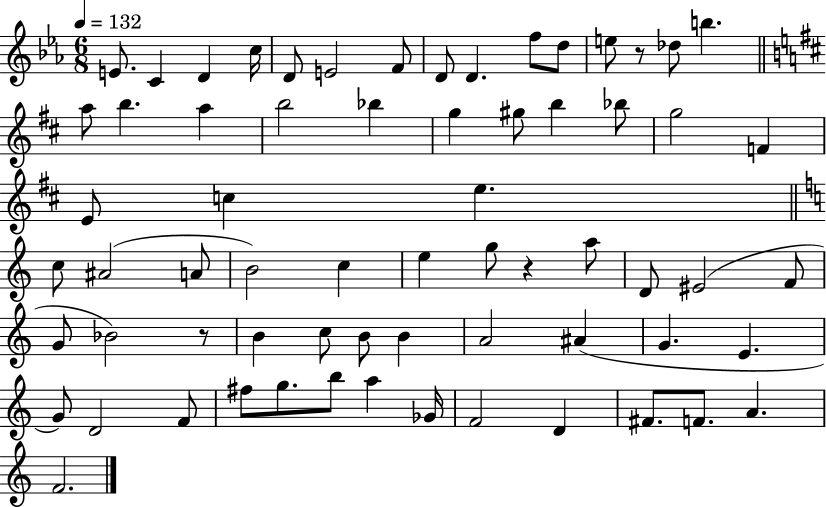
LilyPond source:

{
  \clef treble
  \numericTimeSignature
  \time 6/8
  \key ees \major
  \tempo 4 = 132
  e'8. c'4 d'4 c''16 | d'8 e'2 f'8 | d'8 d'4. f''8 d''8 | e''8 r8 des''8 b''4. | \break \bar "||" \break \key d \major a''8 b''4. a''4 | b''2 bes''4 | g''4 gis''8 b''4 bes''8 | g''2 f'4 | \break e'8 c''4 e''4. | \bar "||" \break \key c \major c''8 ais'2( a'8 | b'2) c''4 | e''4 g''8 r4 a''8 | d'8 eis'2( f'8 | \break g'8 bes'2) r8 | b'4 c''8 b'8 b'4 | a'2 ais'4( | g'4. e'4. | \break g'8) d'2 f'8 | fis''8 g''8. b''8 a''4 ges'16 | f'2 d'4 | fis'8. f'8. a'4. | \break f'2. | \bar "|."
}